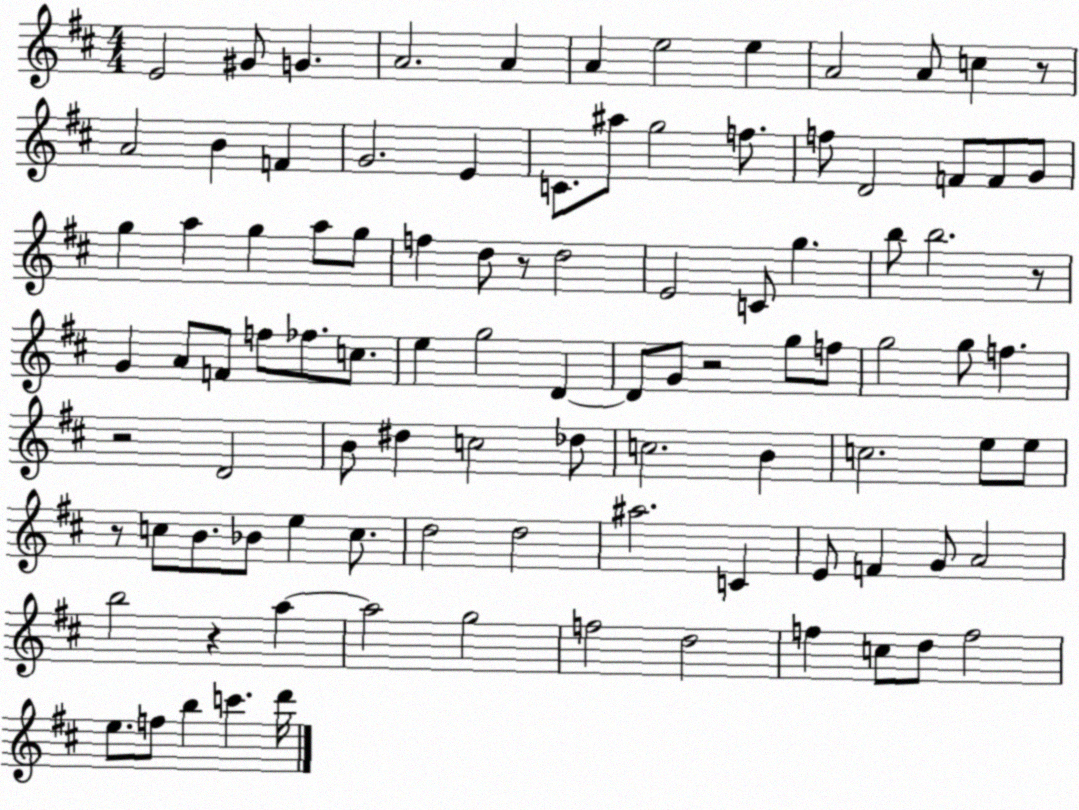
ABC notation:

X:1
T:
M:4/4
L:1/8
K:D
E4 ^G =G3 | A6 A2 | A2 e4 e2 | A4 A =c2 z |
A4 B2 =F2 | G6 E2 | =C3/2 ^a g4 =f3/2 | =f D4 =F =F G |
g2 a2 g2 a g | =f2 d z d4 | E4 =C g3 | b b6 z |
G2 A =F =f _f3/2 =c3/2 | e2 g4 D2- | D G z4 g =f | g4 g =f3 |
z4 D4 | B ^d2 =c4 _d | =c6 B2 | =c6 e e |
z =c B3/2 _B e2 =c3/2 | d4 d4 | ^a6 =C2 | E =F2 G A4 |
b4 z2 a2- | a4 g4 | =f4 d4 | =f2 =c d =f4 |
e3/2 =f b2 =c'3 d'/2 |]